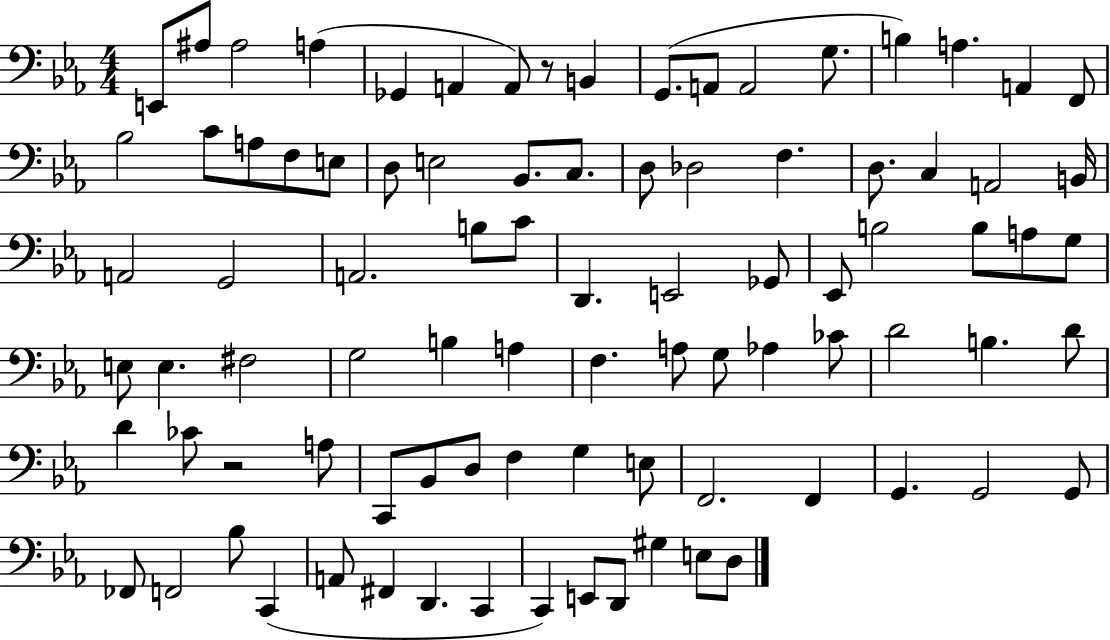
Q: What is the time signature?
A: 4/4